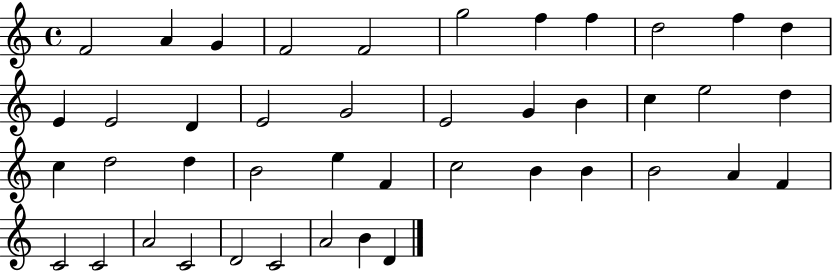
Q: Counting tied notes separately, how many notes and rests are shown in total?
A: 43